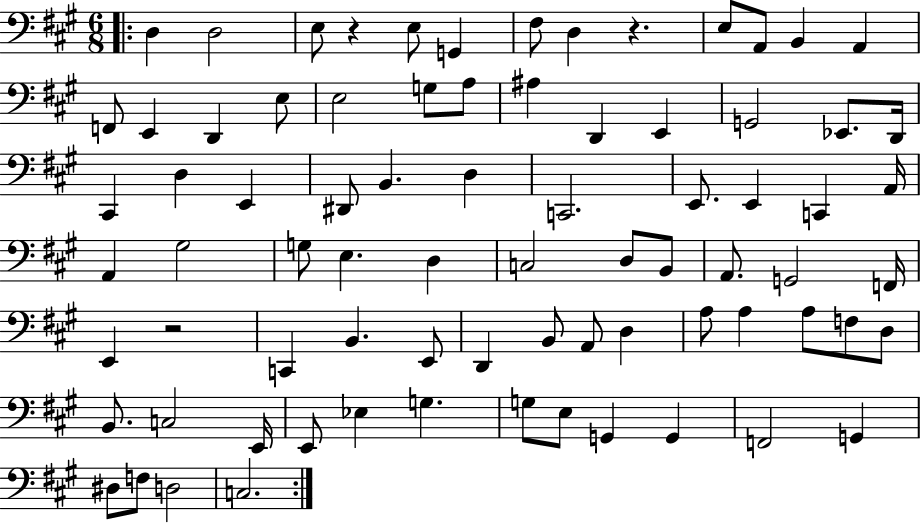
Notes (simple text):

D3/q D3/h E3/e R/q E3/e G2/q F#3/e D3/q R/q. E3/e A2/e B2/q A2/q F2/e E2/q D2/q E3/e E3/h G3/e A3/e A#3/q D2/q E2/q G2/h Eb2/e. D2/s C#2/q D3/q E2/q D#2/e B2/q. D3/q C2/h. E2/e. E2/q C2/q A2/s A2/q G#3/h G3/e E3/q. D3/q C3/h D3/e B2/e A2/e. G2/h F2/s E2/q R/h C2/q B2/q. E2/e D2/q B2/e A2/e D3/q A3/e A3/q A3/e F3/e D3/e B2/e. C3/h E2/s E2/e Eb3/q G3/q. G3/e E3/e G2/q G2/q F2/h G2/q D#3/e F3/e D3/h C3/h.